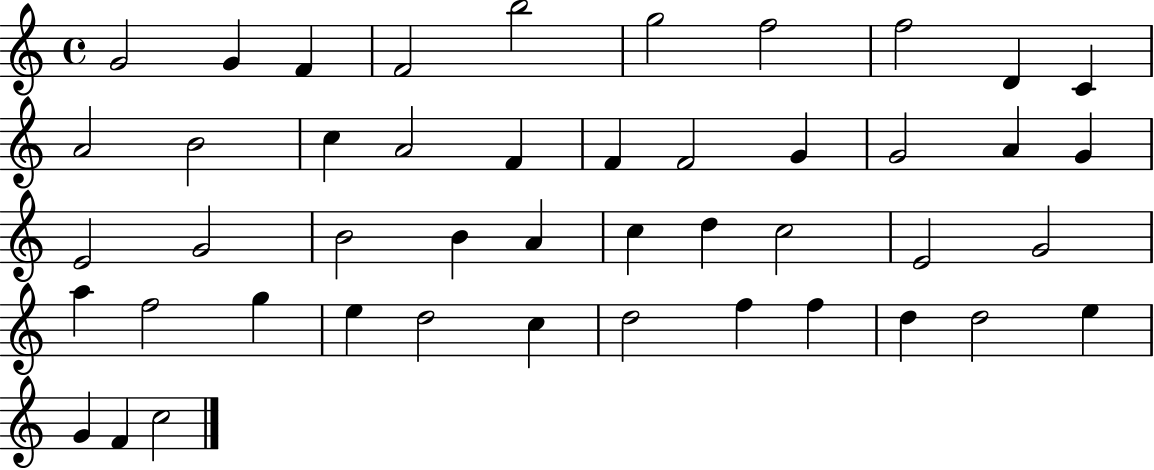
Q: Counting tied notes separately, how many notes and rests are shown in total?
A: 46